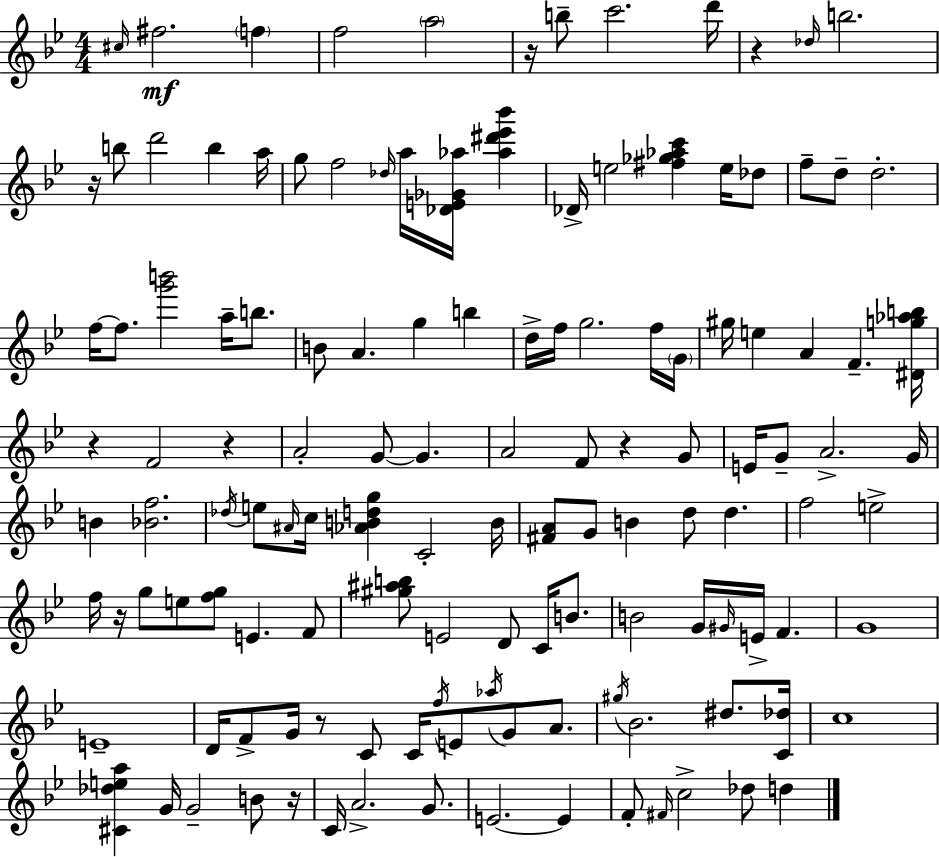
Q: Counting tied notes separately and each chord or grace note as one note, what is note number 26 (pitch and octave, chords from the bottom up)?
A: F5